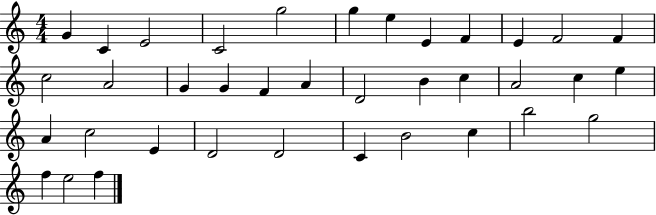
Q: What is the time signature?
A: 4/4